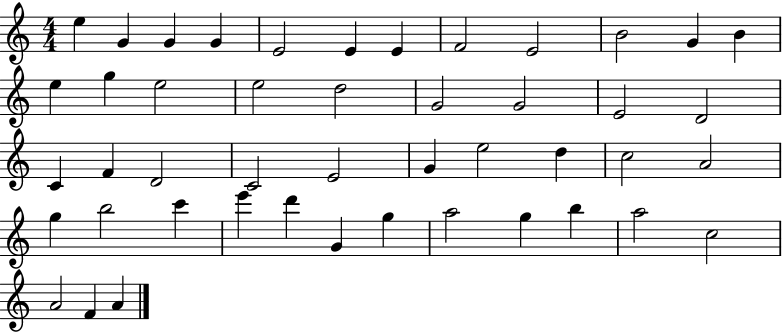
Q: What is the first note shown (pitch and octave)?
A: E5